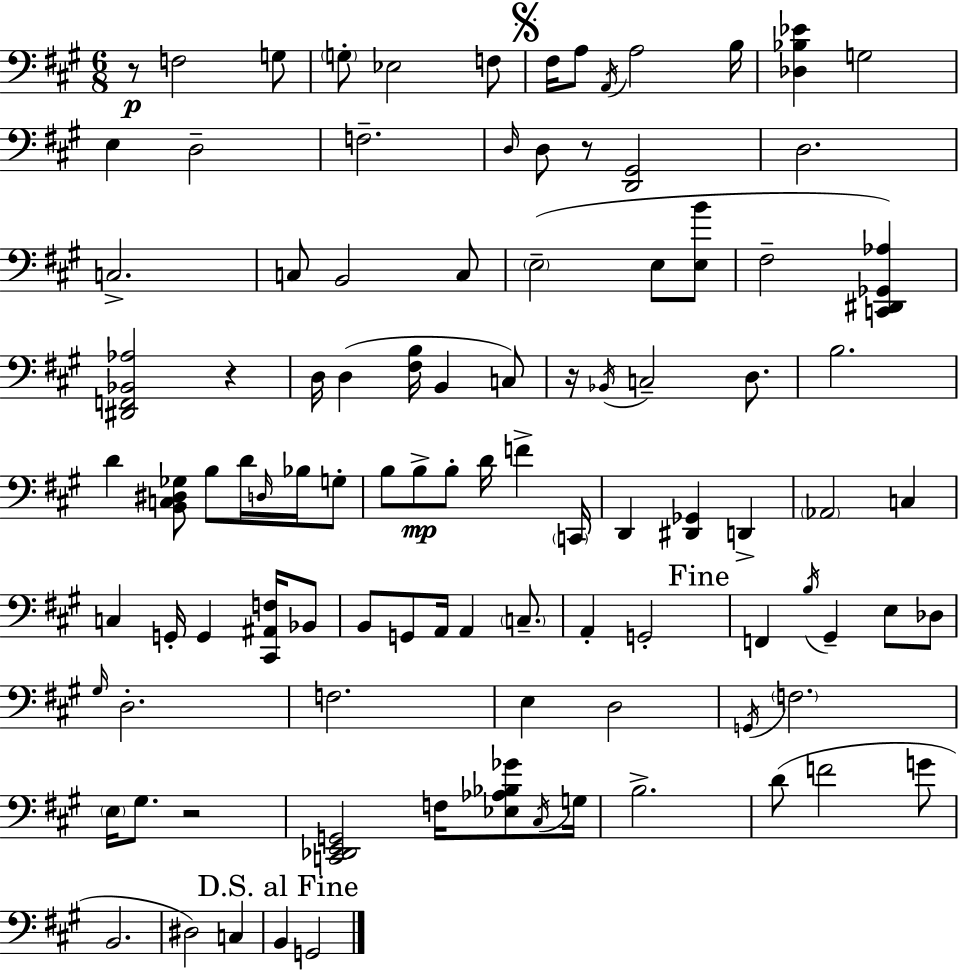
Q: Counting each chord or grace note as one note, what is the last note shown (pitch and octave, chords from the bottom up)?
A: G2